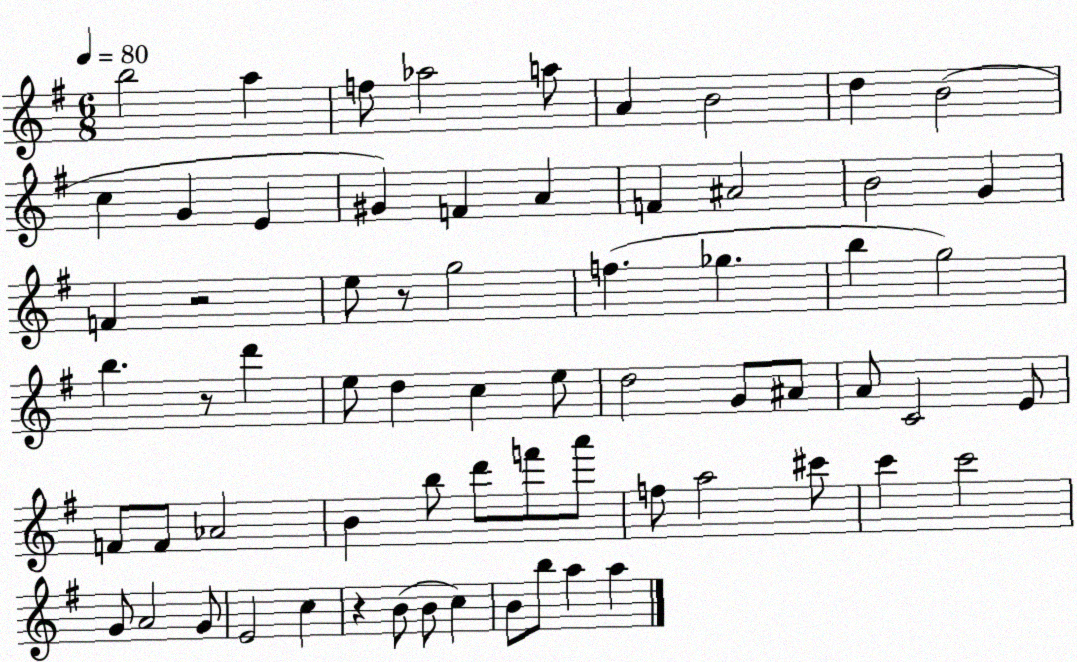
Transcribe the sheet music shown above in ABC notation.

X:1
T:
M:6/8
L:1/8
Q:1/4=80
K:G
b4 a2 | =f _a4 =a | A2 B4 | d2 (B4 |
c2 G2 E2 | ^G2) =F2 A2 | =F2 ^A4 | B4 G2 |
=F2 z4 | e z g4 | (=f3 _g3 | b2 g4) |
b3 z d'2 | e d2 c2 e | d4 G ^A | A C4 E |
=F =F _A4 | B2 b d' =f' a' | =f a4 ^c' | c'2 c'4 |
G A4 G | E4 c2 | z2 (B B c2) | B b a2 a2 |]